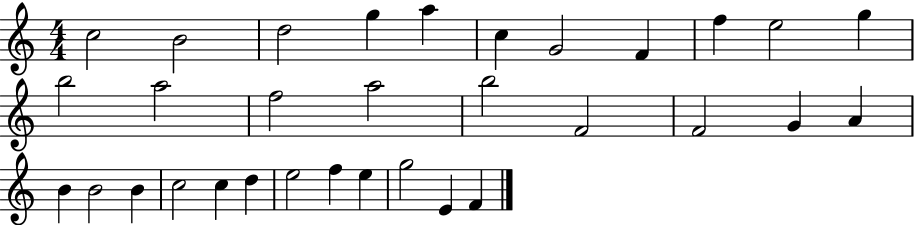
X:1
T:
M:4/4
L:1/8
K:C
c4 B4 | d4 g2 a2 | c2 G4 F2 | f2 e4 g2 |
b4 a4 | f4 a4 | b4 F4 | F4 G2 A2 |
B2 B4 B2 | c4 c2 d2 | e4 f2 e2 | g4 E2 F2 |]